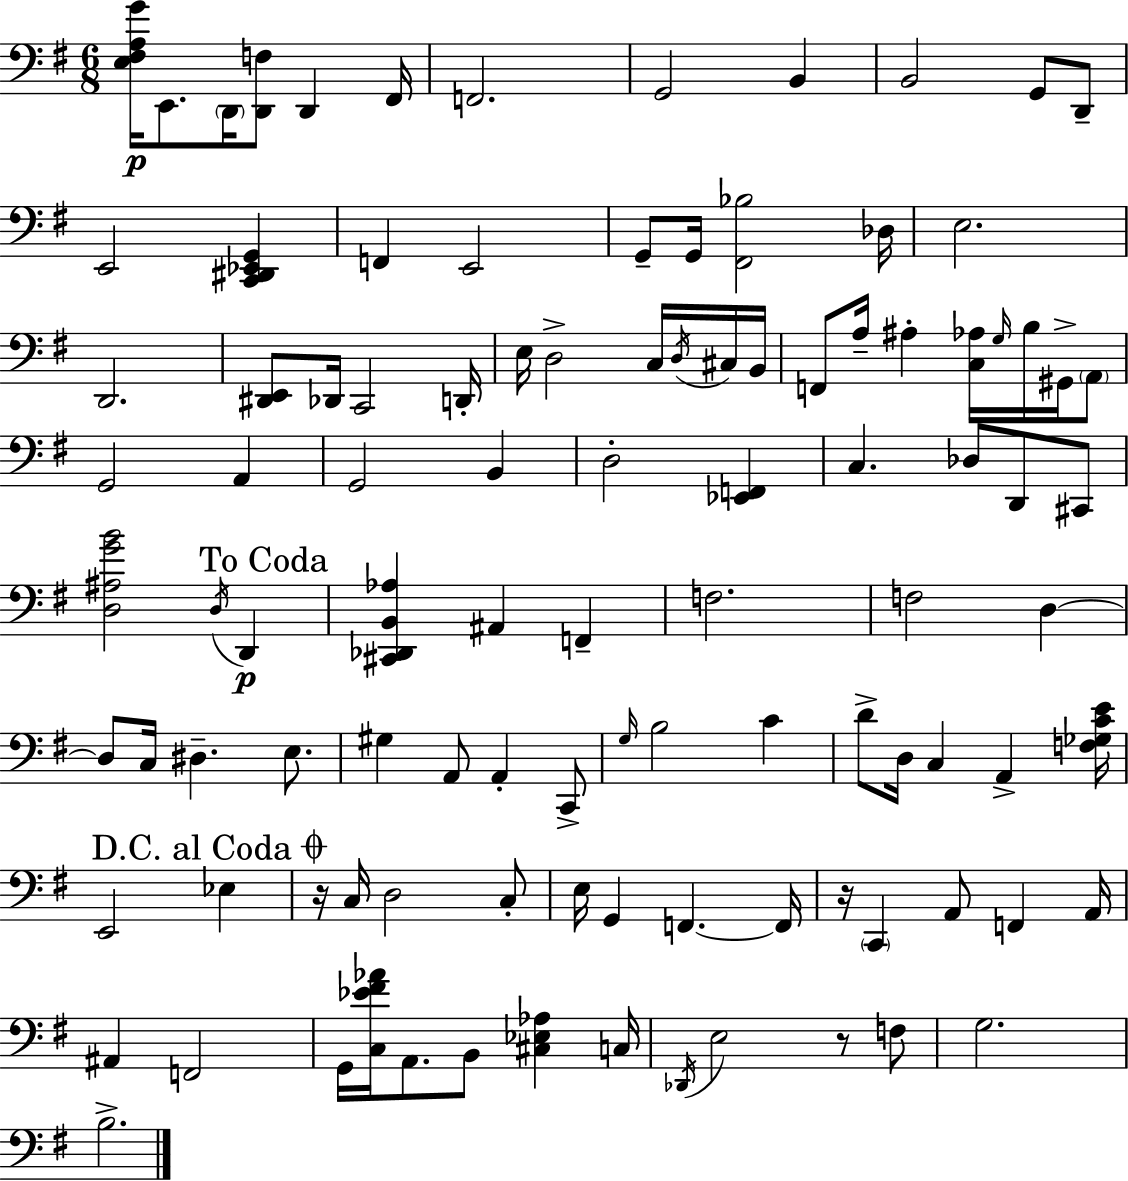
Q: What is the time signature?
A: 6/8